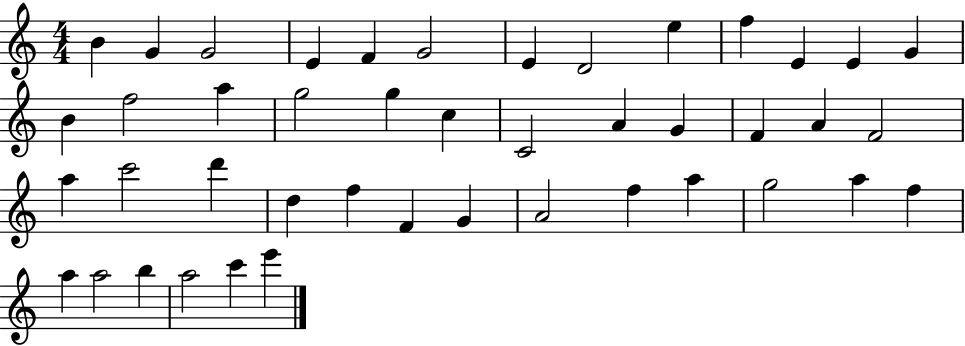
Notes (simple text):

B4/q G4/q G4/h E4/q F4/q G4/h E4/q D4/h E5/q F5/q E4/q E4/q G4/q B4/q F5/h A5/q G5/h G5/q C5/q C4/h A4/q G4/q F4/q A4/q F4/h A5/q C6/h D6/q D5/q F5/q F4/q G4/q A4/h F5/q A5/q G5/h A5/q F5/q A5/q A5/h B5/q A5/h C6/q E6/q